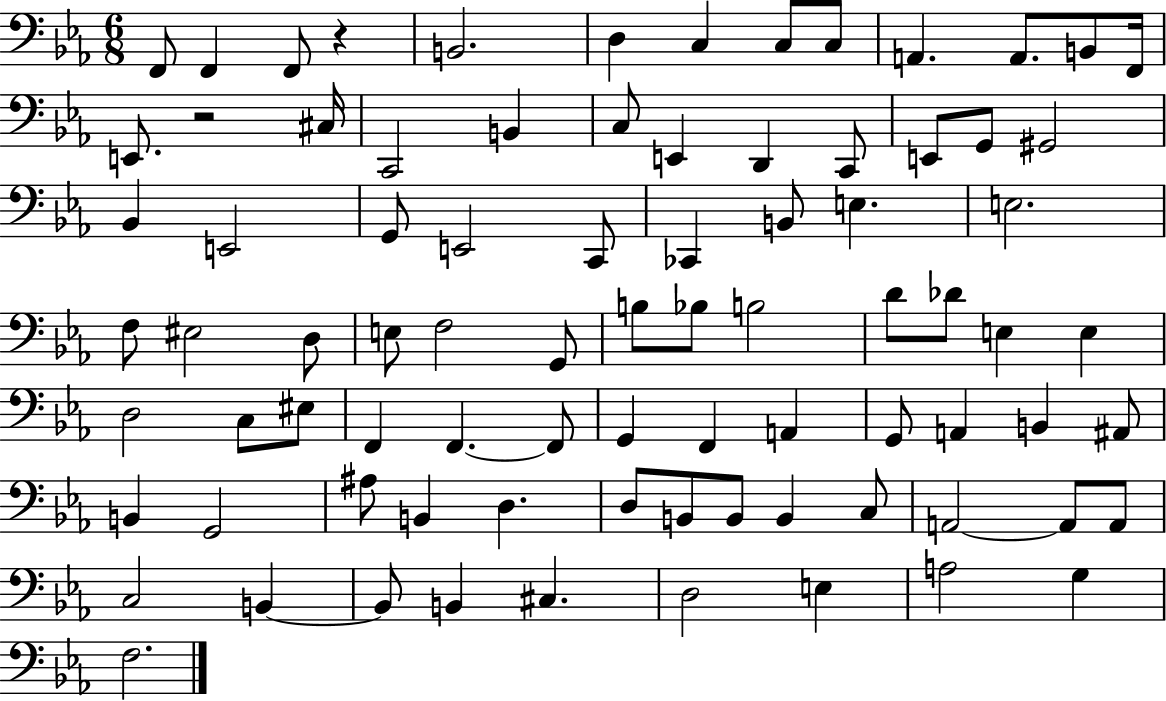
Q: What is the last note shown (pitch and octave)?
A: F3